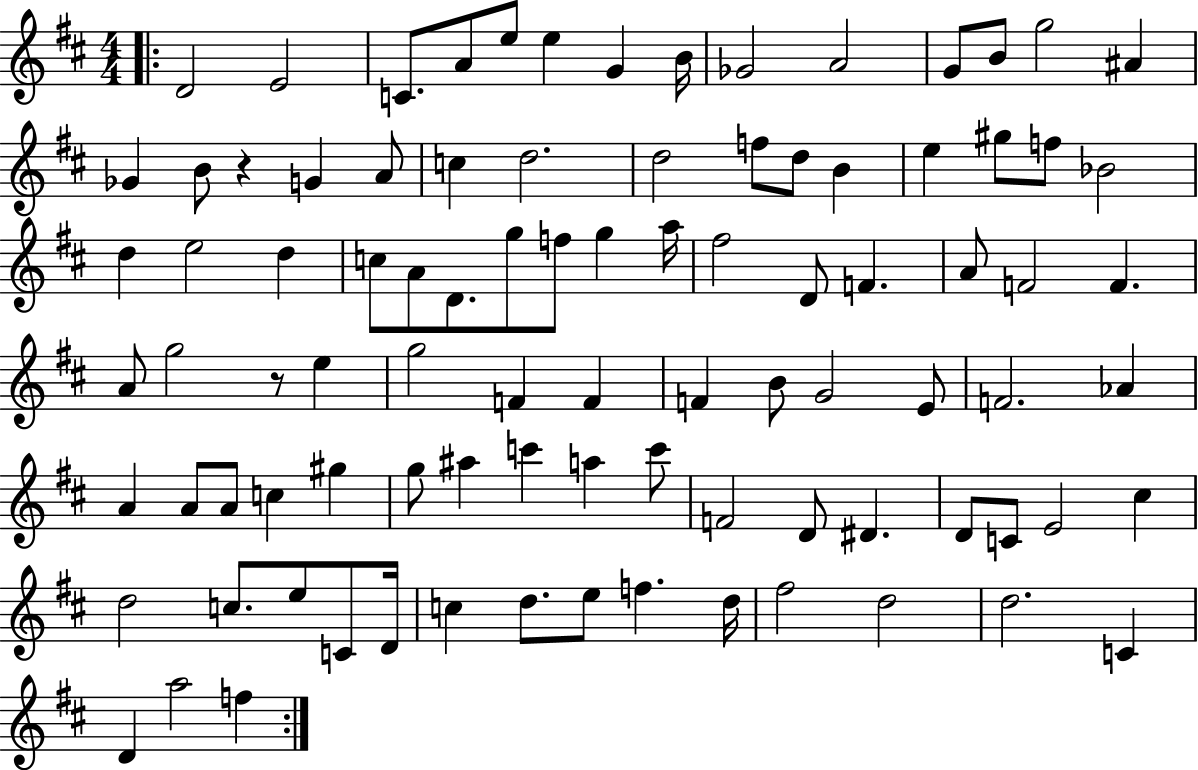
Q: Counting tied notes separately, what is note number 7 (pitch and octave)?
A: G4